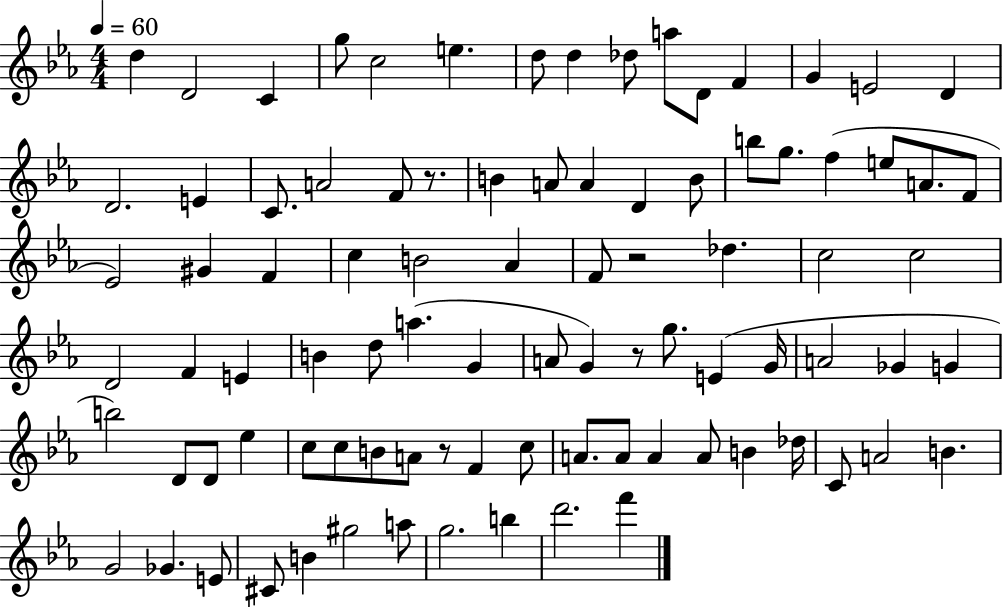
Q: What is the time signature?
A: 4/4